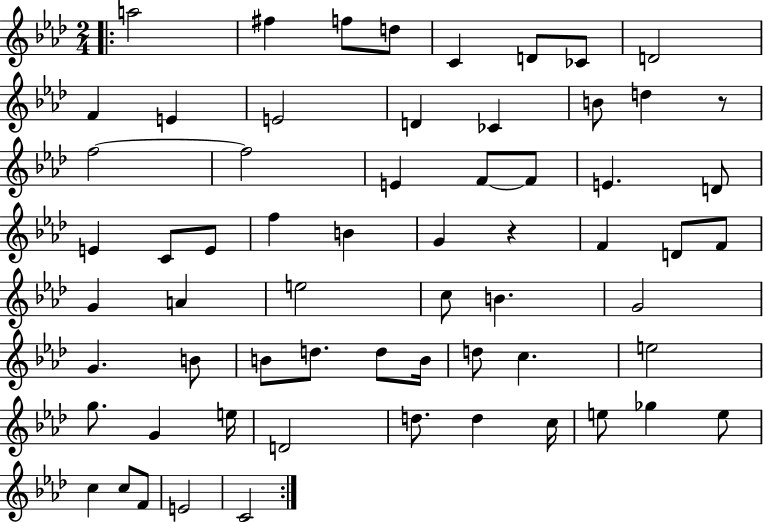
{
  \clef treble
  \numericTimeSignature
  \time 2/4
  \key aes \major
  \repeat volta 2 { \bar ".|:" a''2 | fis''4 f''8 d''8 | c'4 d'8 ces'8 | d'2 | \break f'4 e'4 | e'2 | d'4 ces'4 | b'8 d''4 r8 | \break f''2~ | f''2 | e'4 f'8~ f'8 | e'4. d'8 | \break e'4 c'8 e'8 | f''4 b'4 | g'4 r4 | f'4 d'8 f'8 | \break g'4 a'4 | e''2 | c''8 b'4. | g'2 | \break g'4. b'8 | b'8 d''8. d''8 b'16 | d''8 c''4. | e''2 | \break g''8. g'4 e''16 | d'2 | d''8. d''4 c''16 | e''8 ges''4 e''8 | \break c''4 c''8 f'8 | e'2 | c'2 | }
}